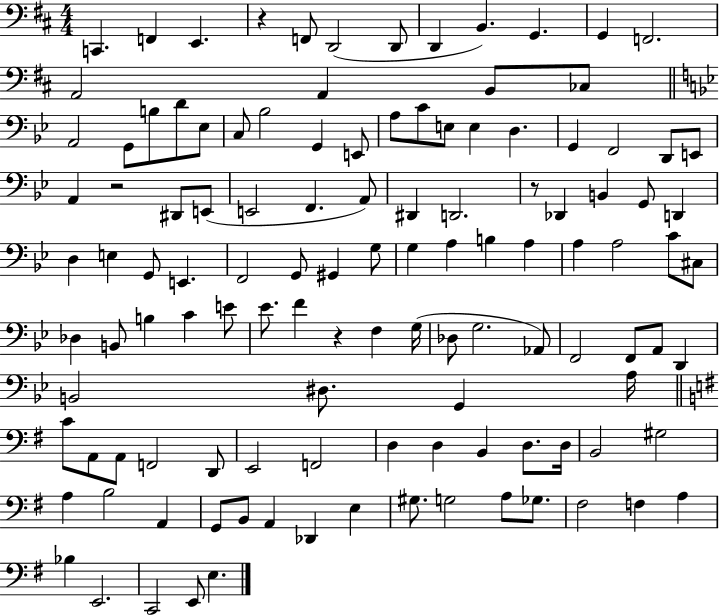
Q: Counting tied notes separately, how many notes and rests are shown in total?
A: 119